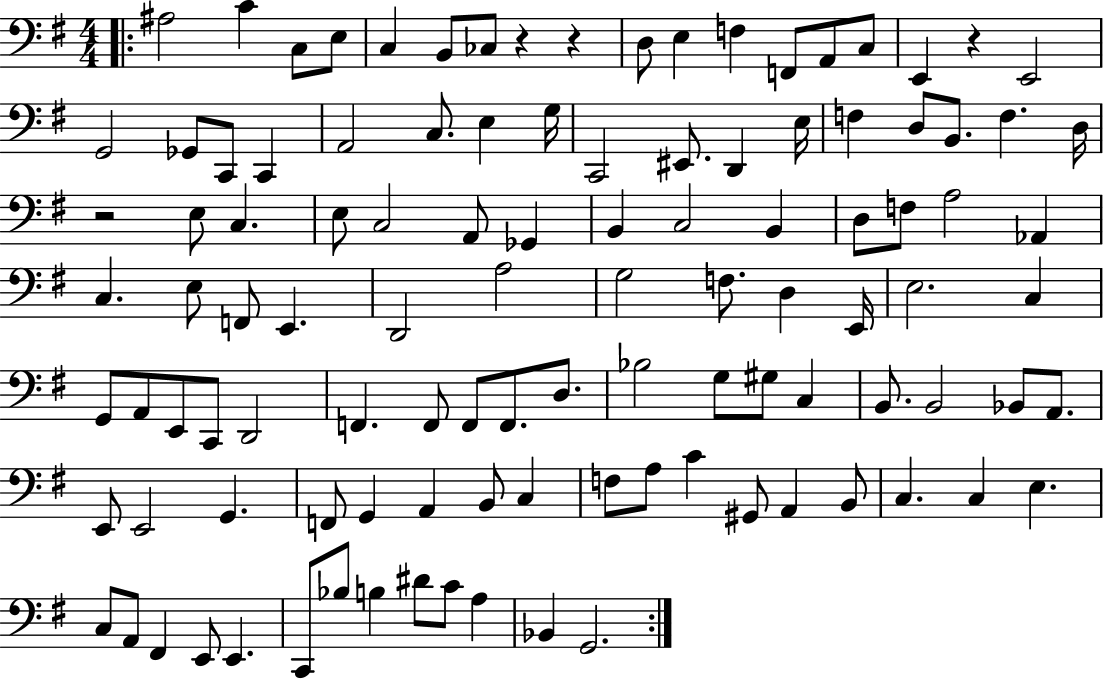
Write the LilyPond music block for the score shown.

{
  \clef bass
  \numericTimeSignature
  \time 4/4
  \key g \major
  \repeat volta 2 { \bar ".|:" ais2 c'4 c8 e8 | c4 b,8 ces8 r4 r4 | d8 e4 f4 f,8 a,8 c8 | e,4 r4 e,2 | \break g,2 ges,8 c,8 c,4 | a,2 c8. e4 g16 | c,2 eis,8. d,4 e16 | f4 d8 b,8. f4. d16 | \break r2 e8 c4. | e8 c2 a,8 ges,4 | b,4 c2 b,4 | d8 f8 a2 aes,4 | \break c4. e8 f,8 e,4. | d,2 a2 | g2 f8. d4 e,16 | e2. c4 | \break g,8 a,8 e,8 c,8 d,2 | f,4. f,8 f,8 f,8. d8. | bes2 g8 gis8 c4 | b,8. b,2 bes,8 a,8. | \break e,8 e,2 g,4. | f,8 g,4 a,4 b,8 c4 | f8 a8 c'4 gis,8 a,4 b,8 | c4. c4 e4. | \break c8 a,8 fis,4 e,8 e,4. | c,8 bes8 b4 dis'8 c'8 a4 | bes,4 g,2. | }
}